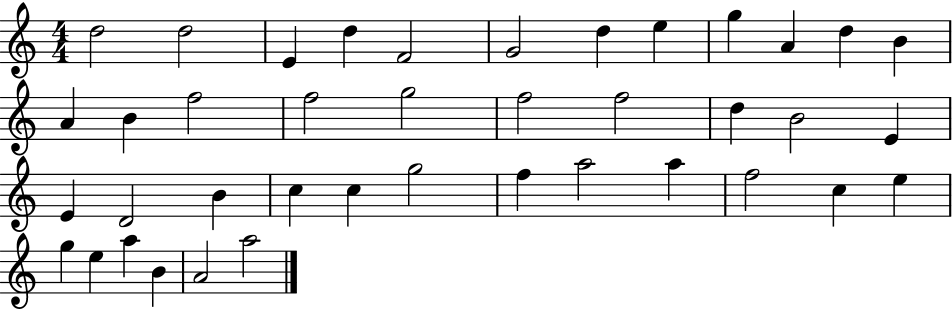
D5/h D5/h E4/q D5/q F4/h G4/h D5/q E5/q G5/q A4/q D5/q B4/q A4/q B4/q F5/h F5/h G5/h F5/h F5/h D5/q B4/h E4/q E4/q D4/h B4/q C5/q C5/q G5/h F5/q A5/h A5/q F5/h C5/q E5/q G5/q E5/q A5/q B4/q A4/h A5/h